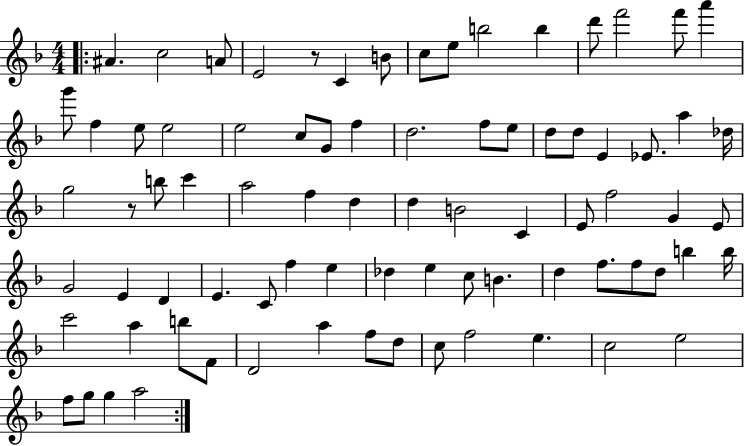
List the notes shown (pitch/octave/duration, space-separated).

A#4/q. C5/h A4/e E4/h R/e C4/q B4/e C5/e E5/e B5/h B5/q D6/e F6/h F6/e A6/q G6/e F5/q E5/e E5/h E5/h C5/e G4/e F5/q D5/h. F5/e E5/e D5/e D5/e E4/q Eb4/e. A5/q Db5/s G5/h R/e B5/e C6/q A5/h F5/q D5/q D5/q B4/h C4/q E4/e F5/h G4/q E4/e G4/h E4/q D4/q E4/q. C4/e F5/q E5/q Db5/q E5/q C5/e B4/q. D5/q F5/e. F5/e D5/e B5/q B5/s C6/h A5/q B5/e F4/e D4/h A5/q F5/e D5/e C5/e F5/h E5/q. C5/h E5/h F5/e G5/e G5/q A5/h